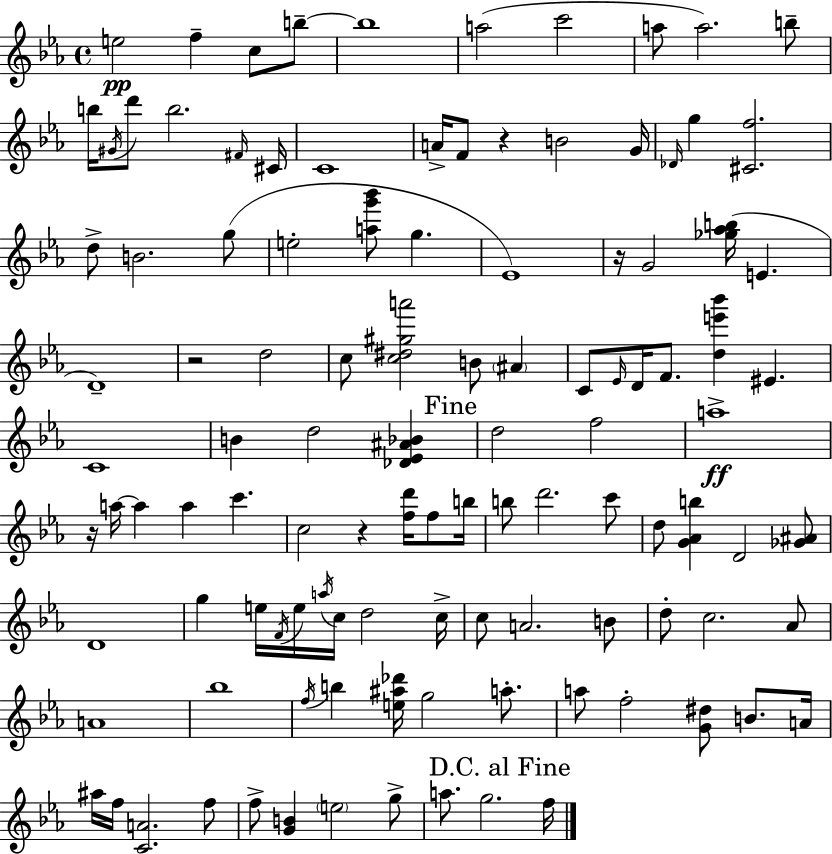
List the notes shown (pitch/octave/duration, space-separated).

E5/h F5/q C5/e B5/e B5/w A5/h C6/h A5/e A5/h. B5/e B5/s {G#4/s} D6/e B5/h. {F#4/s} C#4/s C4/w A4/s F4/e R/q B4/h G4/s {Db4/s} G5/q [C#4,F5]/h. D5/e B4/h. G5/e E5/h [A5,G6,Bb6]/e G5/q. Eb4/w R/s G4/h [Gb5,Ab5,B5]/s E4/q. D4/w R/h D5/h C5/e [C5,D#5,G#5,A6]/h B4/e A#4/q C4/e {Eb4/s} D4/s F4/e. [D5,E6,Bb6]/q E#4/q. C4/w B4/q D5/h [Db4,Eb4,A#4,Bb4]/q D5/h F5/h A5/w R/s A5/s A5/q A5/q C6/q. C5/h R/q [F5,D6]/s F5/e B5/s B5/e D6/h. C6/e D5/e [G4,Ab4,B5]/q D4/h [Gb4,A#4]/e D4/w G5/q E5/s {F4/s} E5/s {A5/s} C5/s D5/h C5/s C5/e A4/h. B4/e D5/e C5/h. Ab4/e A4/w Bb5/w {F5/s} B5/q [E5,A#5,Db6]/s G5/h A5/e. A5/e F5/h [G4,D#5]/e B4/e. A4/s A#5/s F5/s [C4,A4]/h. F5/e F5/e [G4,B4]/q E5/h G5/e A5/e. G5/h. F5/s